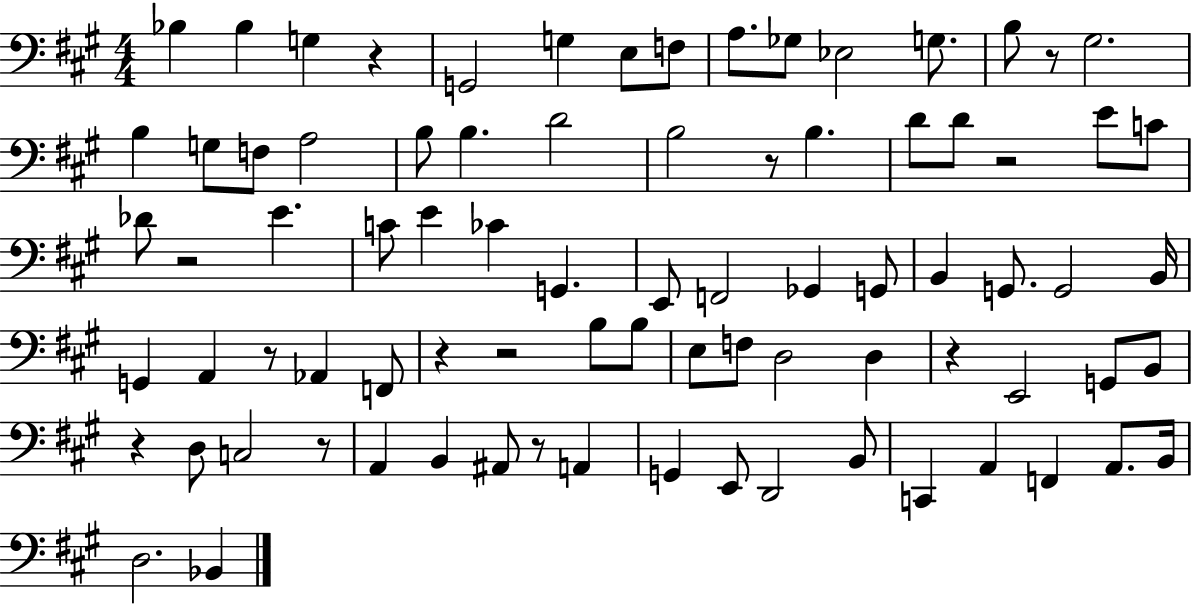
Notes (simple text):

Bb3/q Bb3/q G3/q R/q G2/h G3/q E3/e F3/e A3/e. Gb3/e Eb3/h G3/e. B3/e R/e G#3/h. B3/q G3/e F3/e A3/h B3/e B3/q. D4/h B3/h R/e B3/q. D4/e D4/e R/h E4/e C4/e Db4/e R/h E4/q. C4/e E4/q Cb4/q G2/q. E2/e F2/h Gb2/q G2/e B2/q G2/e. G2/h B2/s G2/q A2/q R/e Ab2/q F2/e R/q R/h B3/e B3/e E3/e F3/e D3/h D3/q R/q E2/h G2/e B2/e R/q D3/e C3/h R/e A2/q B2/q A#2/e R/e A2/q G2/q E2/e D2/h B2/e C2/q A2/q F2/q A2/e. B2/s D3/h. Bb2/q